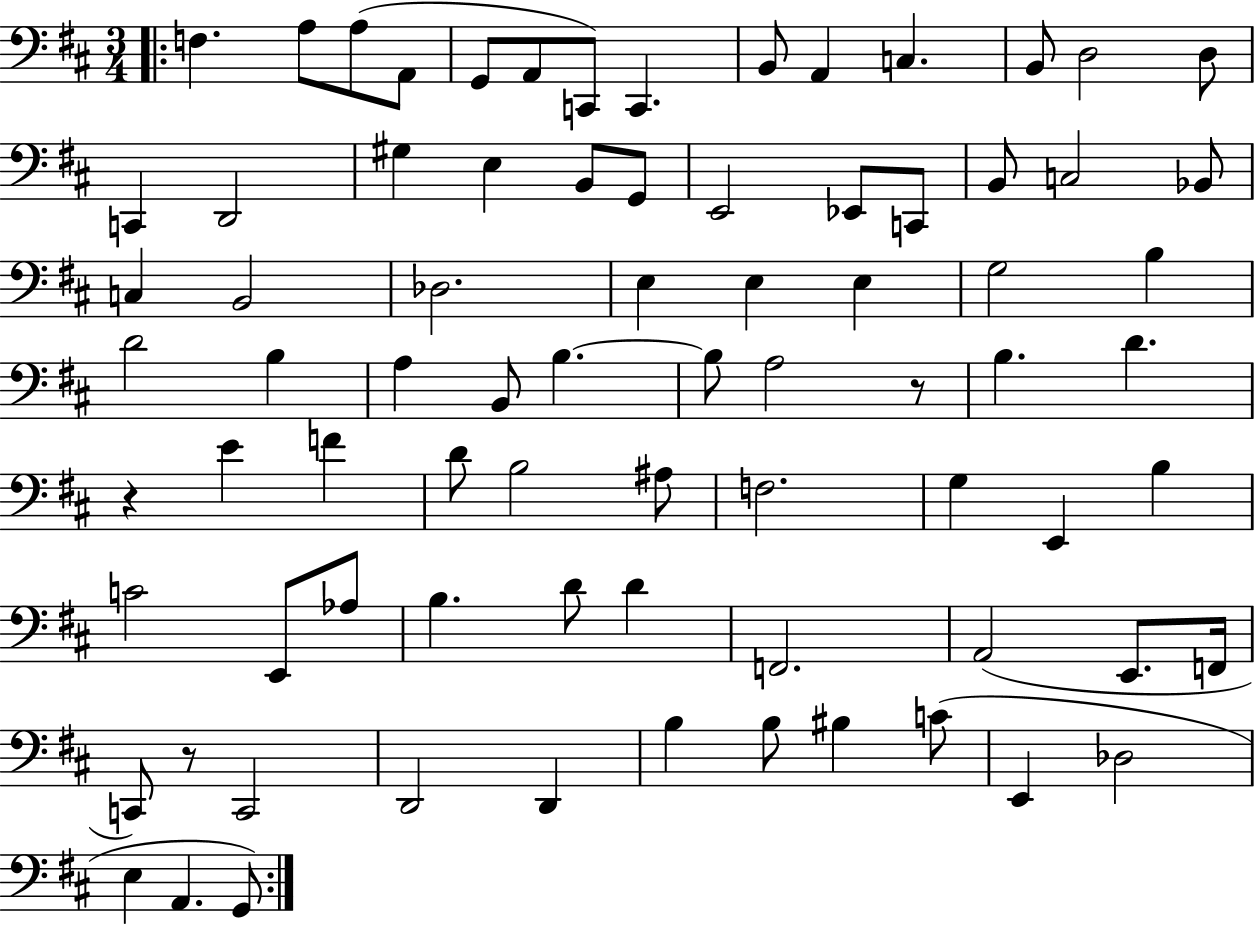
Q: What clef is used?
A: bass